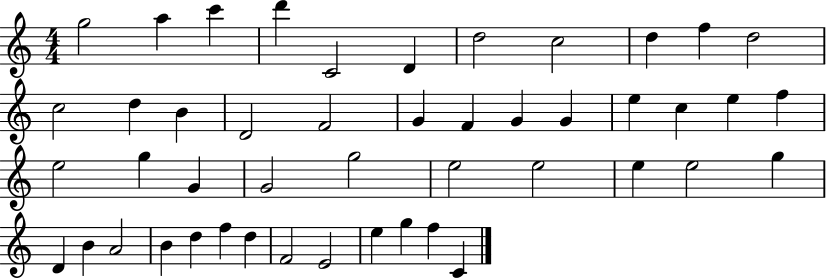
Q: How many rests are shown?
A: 0